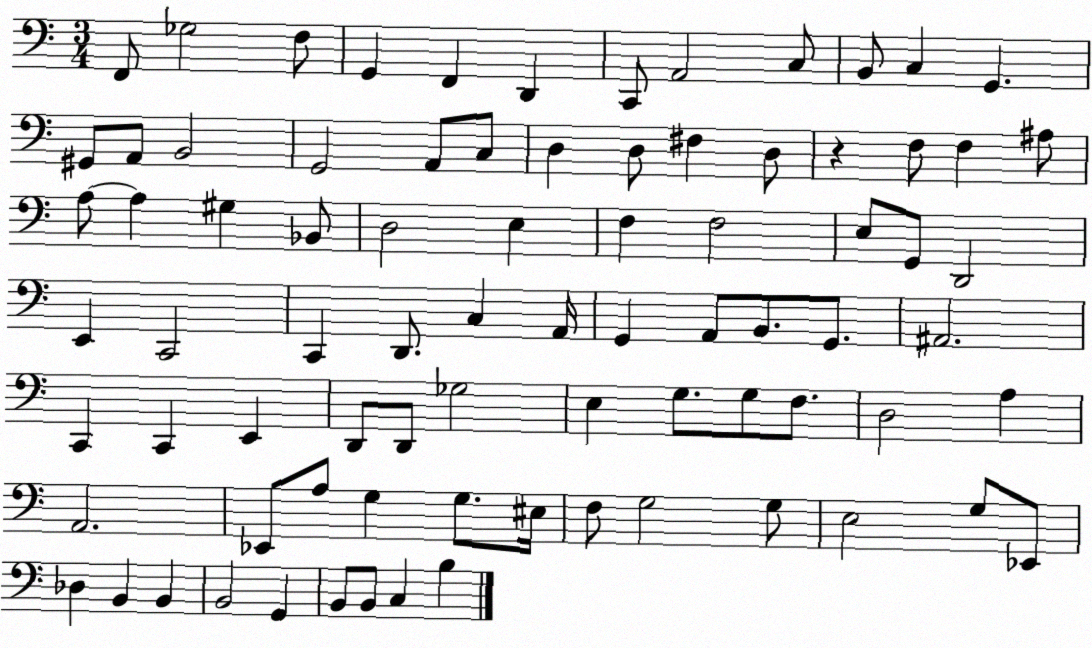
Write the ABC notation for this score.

X:1
T:
M:3/4
L:1/8
K:C clef=bass
F,, _G,4 F, | G,,2 F,,2 D,,2 | C,, A,,4 C, | B,, C,2 G,,3 |
^G,, A,, B,,4 | G,,4 A,, C, | D,2 D, ^F,2 D, | z2 F, F,2 ^A, |
A,- A,2 ^G,2 _B,, | D,4 E,2 | F,2 F,4 | E, G,, D,,4 |
E,,2 C,,4 | C,,2 D,,3/2 C,2 A,,/2 | G,,2 A,, B,,3/2 G,,3/2 | ^A,,6 |
C,,2 C,,2 E,,2 | D,, D,, _G,4 | E,2 G,3/2 G, F,3/2 | D,4 A,2 |
A,,6 | _E,, A, G,2 G,3/2 ^E,/2 | F, G,4 G, | E,4 G, _E,, |
_D,2 B,,2 B,,2 | B,,4 G,,2 | B,, B,, C,2 B,2 |]